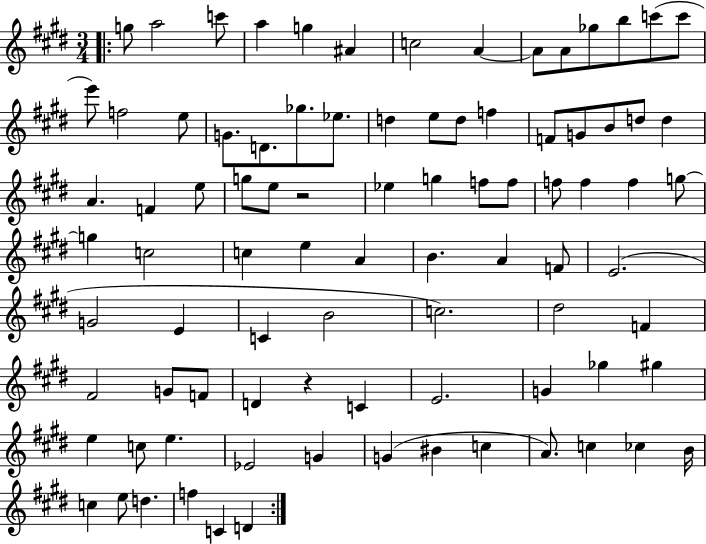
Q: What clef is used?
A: treble